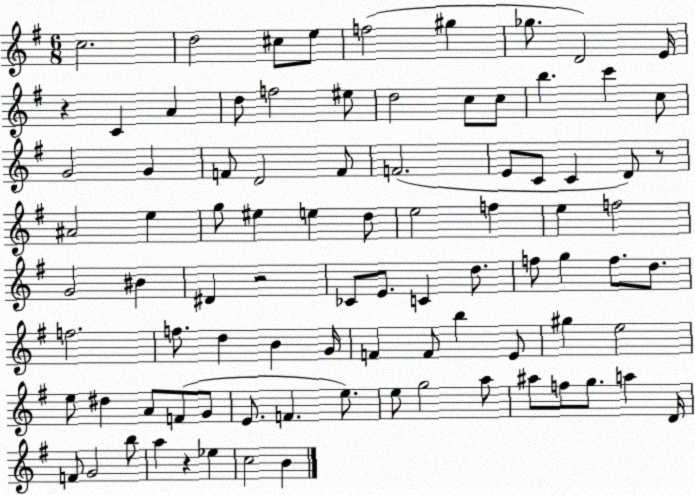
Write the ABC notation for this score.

X:1
T:
M:6/8
L:1/8
K:G
c6 | d4 ^c e | (=f4 ^g2 | _g3/2 D4) E/2 |
z2 C2 A2 | d =f4 ^e | d4 c c | b3 c'2 c |
G4 G2 | =F D4 =F | (=F6 | E C C2 D) z |
^A4 e2 | g ^e2 =e2 d | e4 =f2 | e2 =f4 |
G4 ^B2 | ^D2 z4 | _C E3/2 =C2 d3/2 | =f g2 =f3/2 d3/2 |
=f6 | =f3/2 d2 B2 G/2 | =F2 =F b2 E | ^g2 e4 |
e ^d2 A (=F G | E3/2 =F3 e3/2) | e g4 a | ^a =f g3/2 =a2 D/2 |
=F G4 b | a2 z2 _e2 | c4 B2 |]